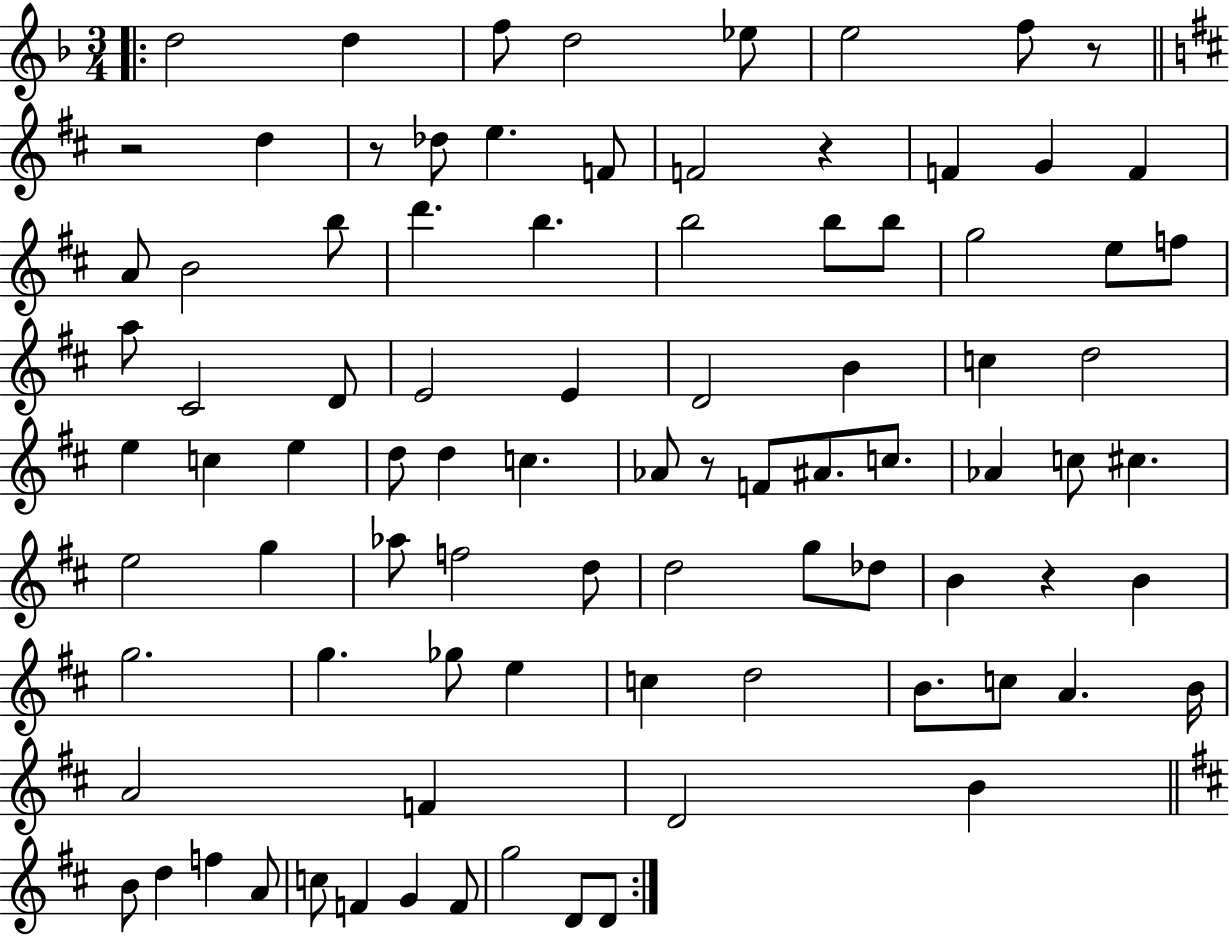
X:1
T:
M:3/4
L:1/8
K:F
|: d4 d2 | f d4 _e | e4 f z ||
K:Bm
z4 d2 | z _d e3 =F | =F4 z2 | =F2 G2 =F2 |
A B4 b | d'3 b3 | b4 b b | g4 e =f |
a C4 D | E4 E2 | D4 B2 | =c2 d4 |
e2 =c2 e2 | d d2 =c3 | _A z =F ^A3/2 =c3/2 | _A2 =c ^c3 |
e4 g2 | _a =f4 d | d4 g _d | B2 z2 B2 |
g6 | g3 _g e2 | =c2 d4 | B3/2 =c A3 B/2 |
A4 =F2 | D4 B2 ||
K:D
B d2 =f2 A | =c =F2 G2 =F | g4 D D :|